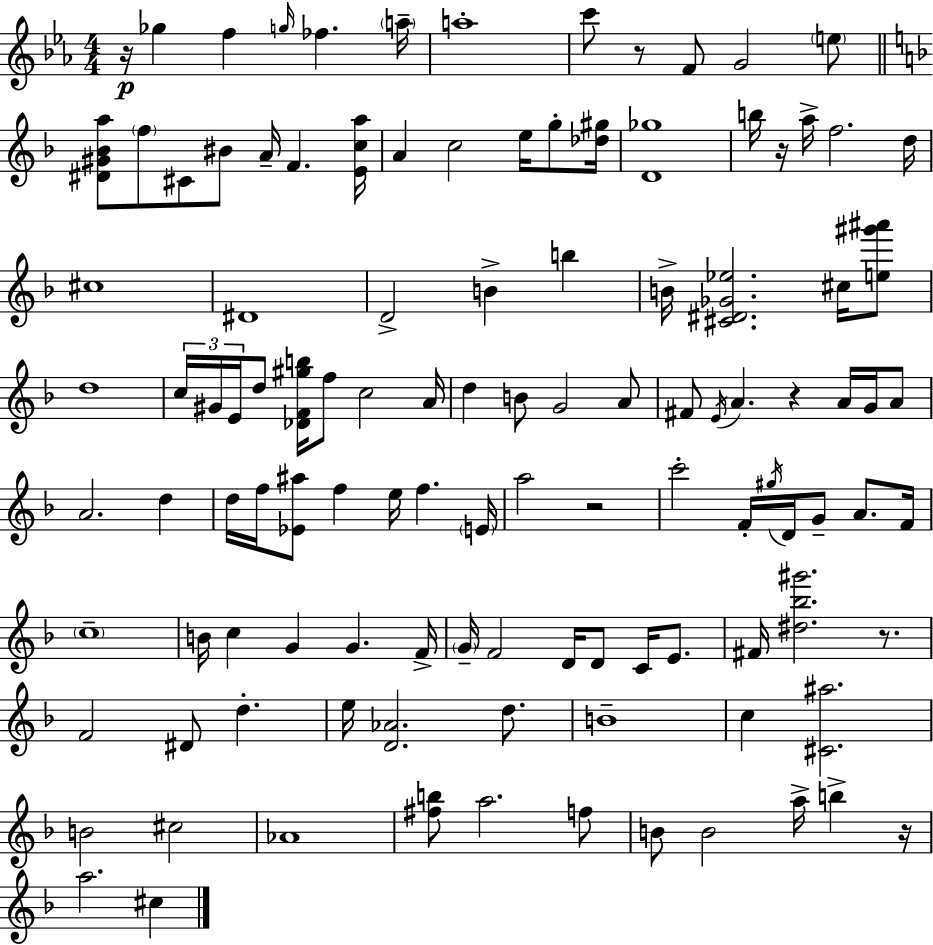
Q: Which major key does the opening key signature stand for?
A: Eb major